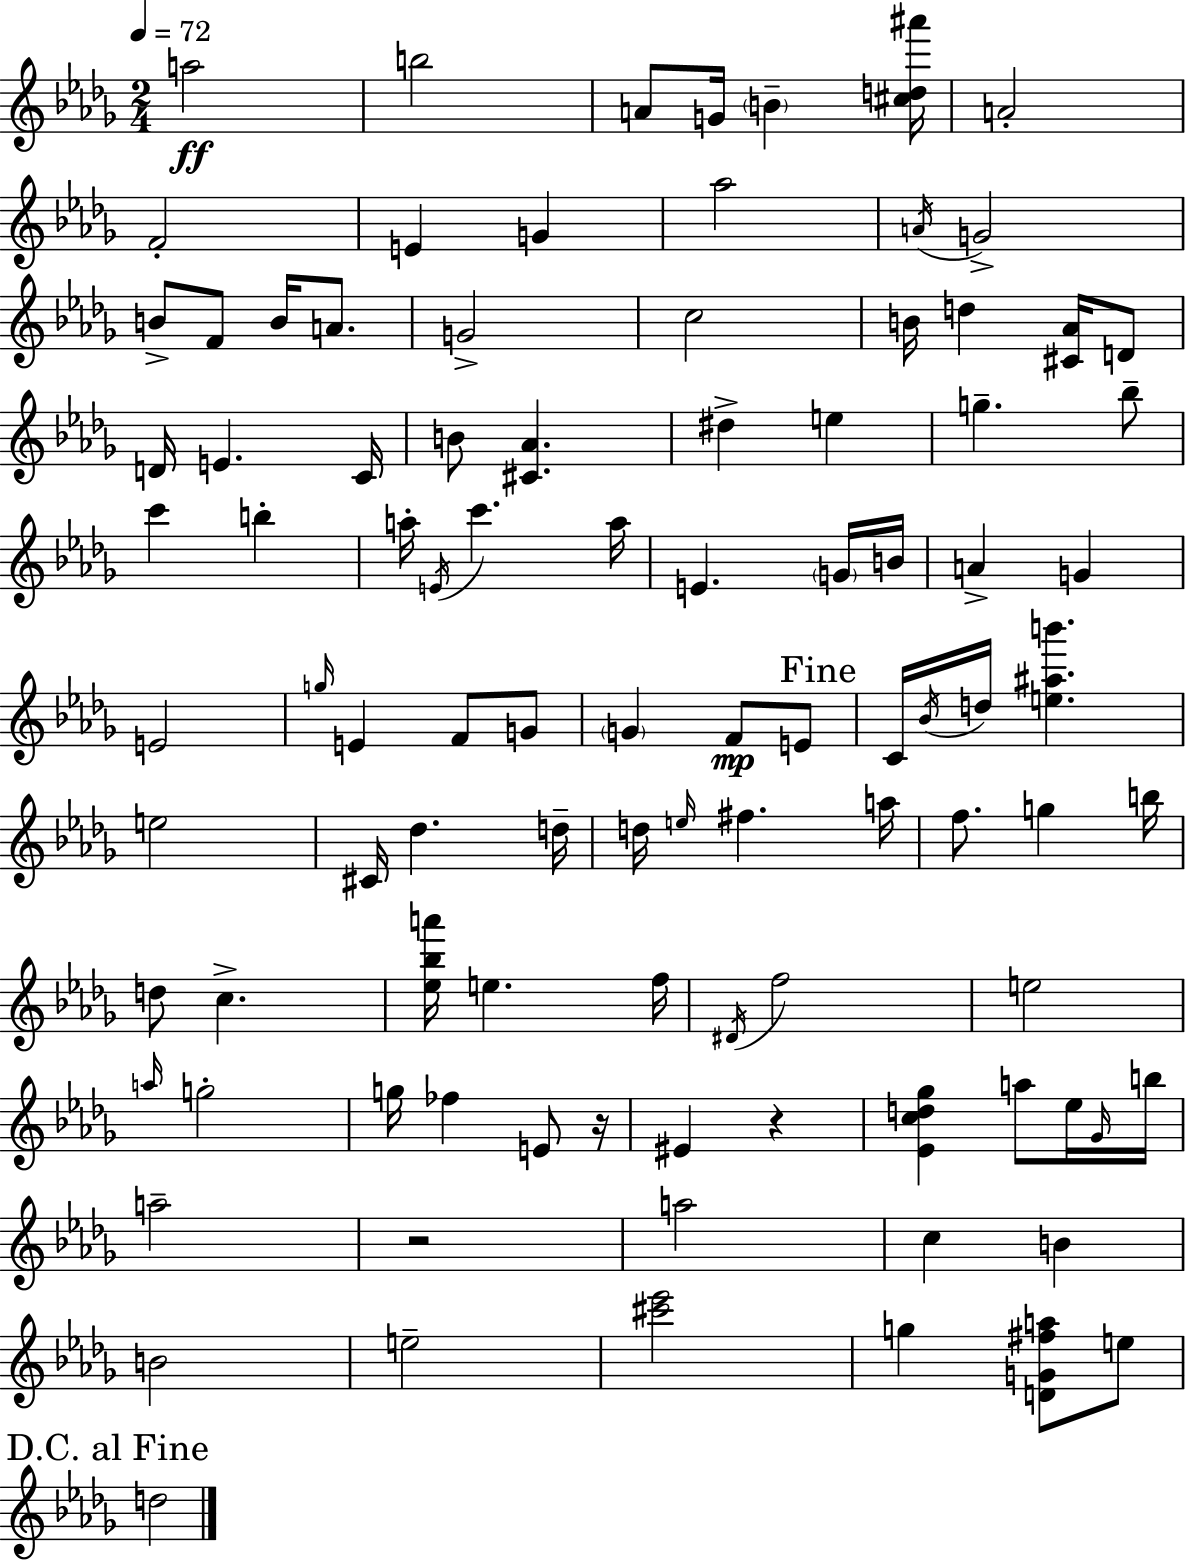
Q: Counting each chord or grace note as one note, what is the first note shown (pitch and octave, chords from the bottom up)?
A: A5